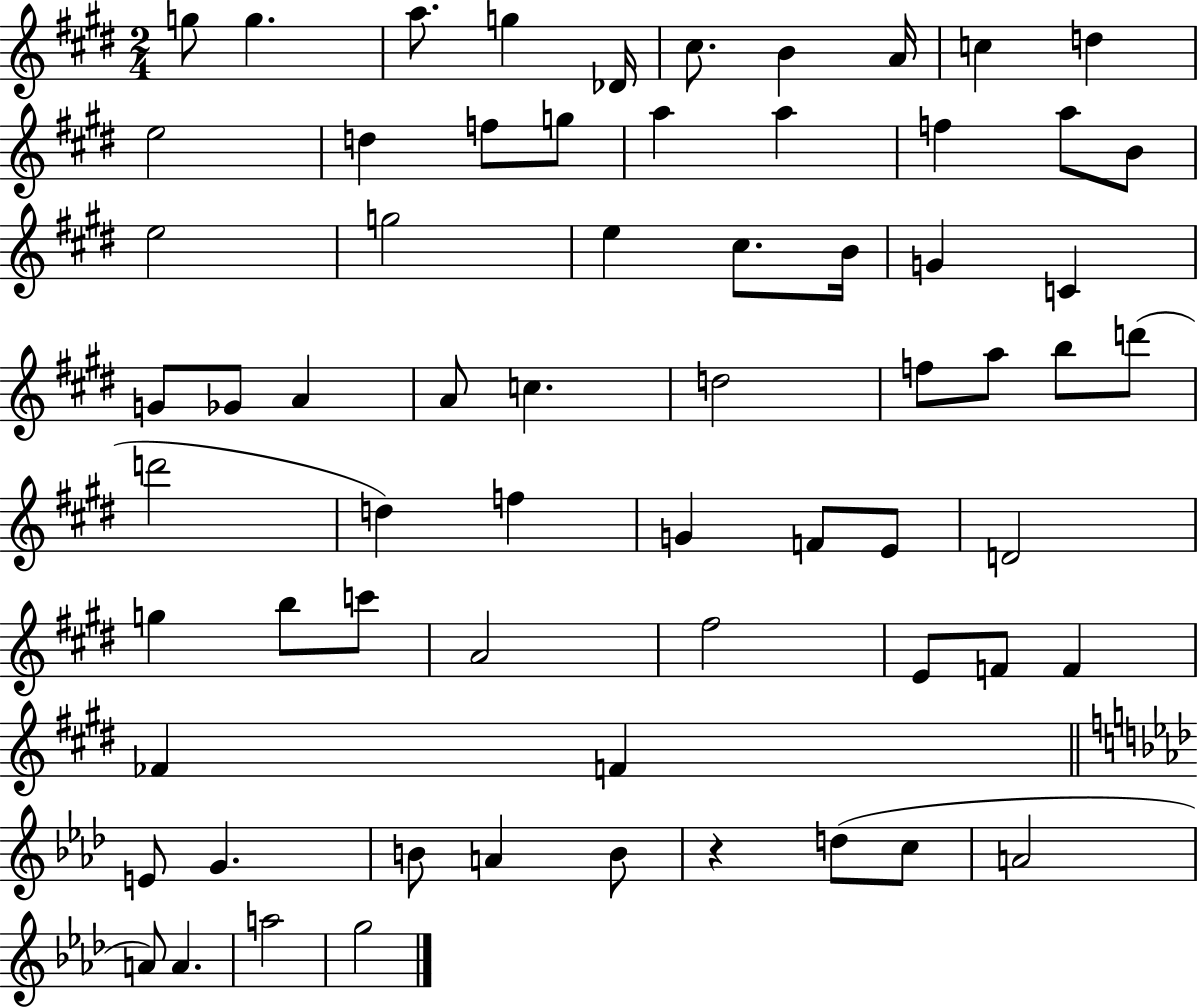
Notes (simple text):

G5/e G5/q. A5/e. G5/q Db4/s C#5/e. B4/q A4/s C5/q D5/q E5/h D5/q F5/e G5/e A5/q A5/q F5/q A5/e B4/e E5/h G5/h E5/q C#5/e. B4/s G4/q C4/q G4/e Gb4/e A4/q A4/e C5/q. D5/h F5/e A5/e B5/e D6/e D6/h D5/q F5/q G4/q F4/e E4/e D4/h G5/q B5/e C6/e A4/h F#5/h E4/e F4/e F4/q Fb4/q F4/q E4/e G4/q. B4/e A4/q B4/e R/q D5/e C5/e A4/h A4/e A4/q. A5/h G5/h